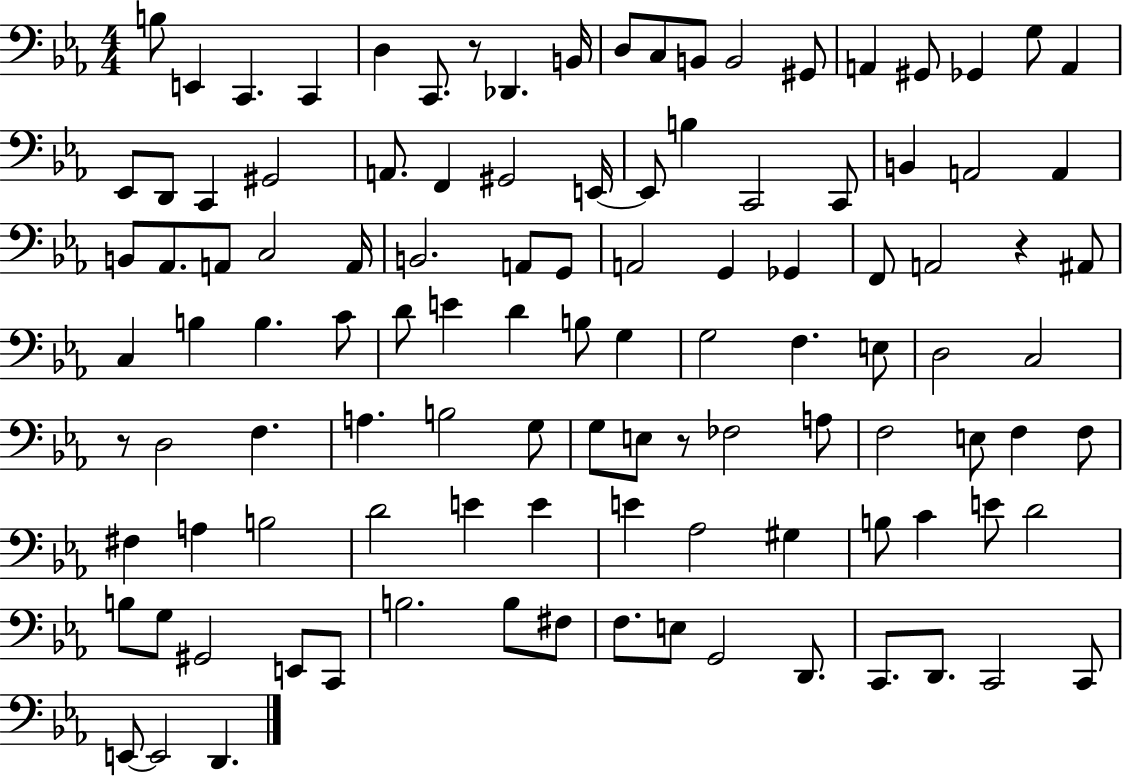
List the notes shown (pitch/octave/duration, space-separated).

B3/e E2/q C2/q. C2/q D3/q C2/e. R/e Db2/q. B2/s D3/e C3/e B2/e B2/h G#2/e A2/q G#2/e Gb2/q G3/e A2/q Eb2/e D2/e C2/q G#2/h A2/e. F2/q G#2/h E2/s E2/e B3/q C2/h C2/e B2/q A2/h A2/q B2/e Ab2/e. A2/e C3/h A2/s B2/h. A2/e G2/e A2/h G2/q Gb2/q F2/e A2/h R/q A#2/e C3/q B3/q B3/q. C4/e D4/e E4/q D4/q B3/e G3/q G3/h F3/q. E3/e D3/h C3/h R/e D3/h F3/q. A3/q. B3/h G3/e G3/e E3/e R/e Fb3/h A3/e F3/h E3/e F3/q F3/e F#3/q A3/q B3/h D4/h E4/q E4/q E4/q Ab3/h G#3/q B3/e C4/q E4/e D4/h B3/e G3/e G#2/h E2/e C2/e B3/h. B3/e F#3/e F3/e. E3/e G2/h D2/e. C2/e. D2/e. C2/h C2/e E2/e E2/h D2/q.